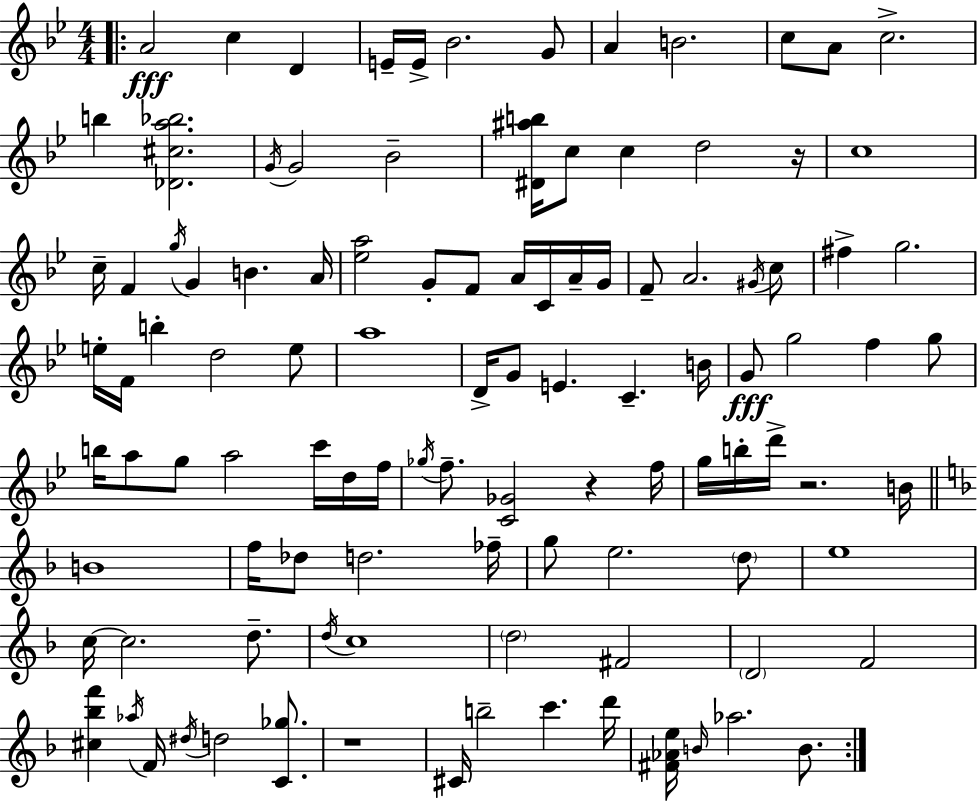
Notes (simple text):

A4/h C5/q D4/q E4/s E4/s Bb4/h. G4/e A4/q B4/h. C5/e A4/e C5/h. B5/q [Db4,C#5,A5,Bb5]/h. {G4/s} G4/h Bb4/h [D#4,A#5,B5]/s C5/e C5/q D5/h R/s C5/w C5/s F4/q {G5/s} G4/q B4/q. A4/s [Eb5,A5]/h G4/e F4/e A4/s C4/s A4/s G4/s F4/e A4/h. {G#4/s} C5/e F#5/q G5/h. E5/s F4/s B5/q D5/h E5/e A5/w D4/s G4/e E4/q. C4/q. B4/s G4/e G5/h F5/q G5/e B5/s A5/e G5/e A5/h C6/s D5/s F5/s {Gb5/s} F5/e. [C4,Gb4]/h R/q F5/s G5/s B5/s D6/s R/h. B4/s B4/w F5/s Db5/e D5/h. Fb5/s G5/e E5/h. D5/e E5/w C5/s C5/h. D5/e. {D5/s} C5/w D5/h F#4/h D4/h F4/h [C#5,Bb5,F6]/q {Ab5/s} F4/s {D#5/s} D5/h [C4,Gb5]/e. R/w C#4/s B5/h C6/q. D6/s [F#4,Ab4,E5]/s {B4/s} Ab5/h. B4/e.